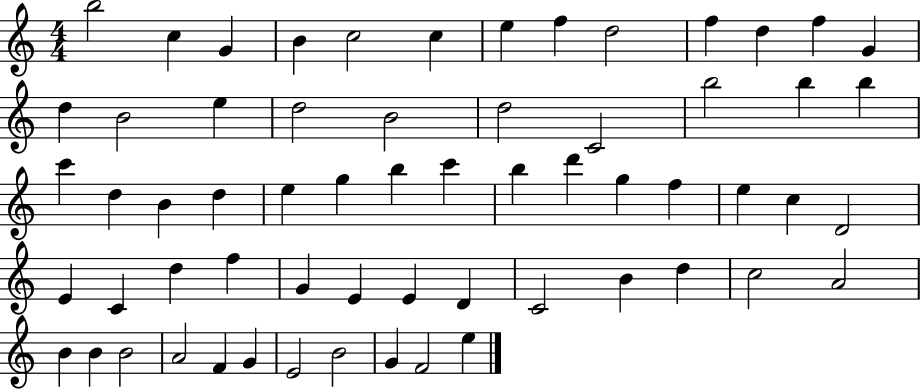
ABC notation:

X:1
T:
M:4/4
L:1/8
K:C
b4 c2 G2 | B2 c4 c2 | e2 f2 d4 | f2 d2 f2 G2 |
d2 B4 e2 | d4 B4 | d4 C4 | b4 b2 b2 |
c'2 d2 B2 d2 | e2 g2 b2 c'2 | b2 d'2 g2 f2 | e2 c2 D4 |
E2 C2 d2 f2 | G2 E2 E2 D2 | C4 B2 d2 | c4 A4 |
B2 B2 B4 | A4 F2 G2 | E4 B4 | G2 F4 e2 |]